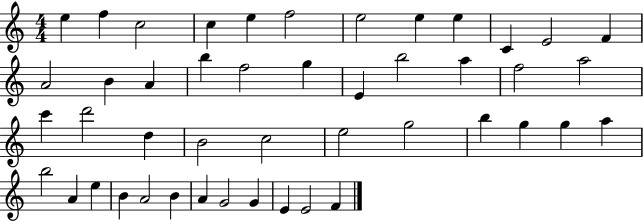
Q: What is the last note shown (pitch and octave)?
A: F4